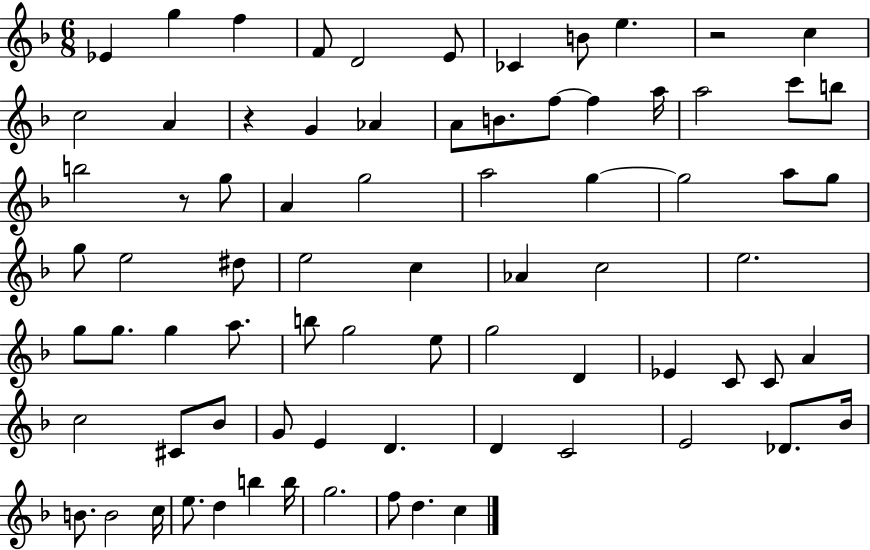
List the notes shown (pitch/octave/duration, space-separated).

Eb4/q G5/q F5/q F4/e D4/h E4/e Cb4/q B4/e E5/q. R/h C5/q C5/h A4/q R/q G4/q Ab4/q A4/e B4/e. F5/e F5/q A5/s A5/h C6/e B5/e B5/h R/e G5/e A4/q G5/h A5/h G5/q G5/h A5/e G5/e G5/e E5/h D#5/e E5/h C5/q Ab4/q C5/h E5/h. G5/e G5/e. G5/q A5/e. B5/e G5/h E5/e G5/h D4/q Eb4/q C4/e C4/e A4/q C5/h C#4/e Bb4/e G4/e E4/q D4/q. D4/q C4/h E4/h Db4/e. Bb4/s B4/e. B4/h C5/s E5/e. D5/q B5/q B5/s G5/h. F5/e D5/q. C5/q